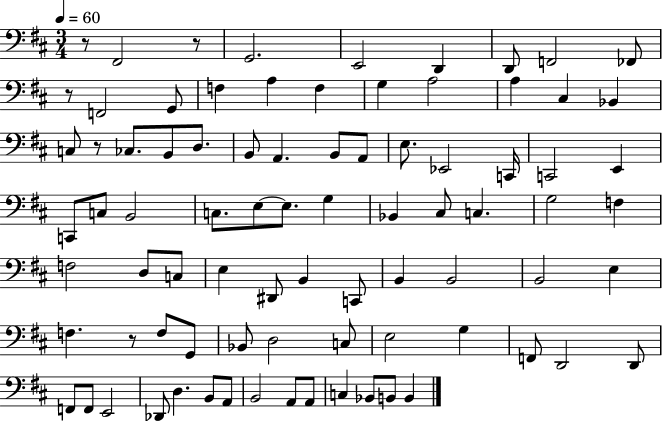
{
  \clef bass
  \numericTimeSignature
  \time 3/4
  \key d \major
  \tempo 4 = 60
  r8 fis,2 r8 | g,2. | e,2 d,4 | d,8 f,2 fes,8 | \break r8 f,2 g,8 | f4 a4 f4 | g4 a2 | a4 cis4 bes,4 | \break c8 r8 ces8. b,8 d8. | b,8 a,4. b,8 a,8 | e8. ees,2 c,16 | c,2 e,4 | \break c,8 c8 b,2 | c8. e8~ e8. g4 | bes,4 cis8 c4. | g2 f4 | \break f2 d8 c8 | e4 dis,8 b,4 c,8 | b,4 b,2 | b,2 e4 | \break f4. r8 f8 g,8 | bes,8 d2 c8 | e2 g4 | f,8 d,2 d,8 | \break f,8 f,8 e,2 | des,8 d4. b,8 a,8 | b,2 a,8 a,8 | c4 bes,8 b,8 b,4 | \break \bar "|."
}